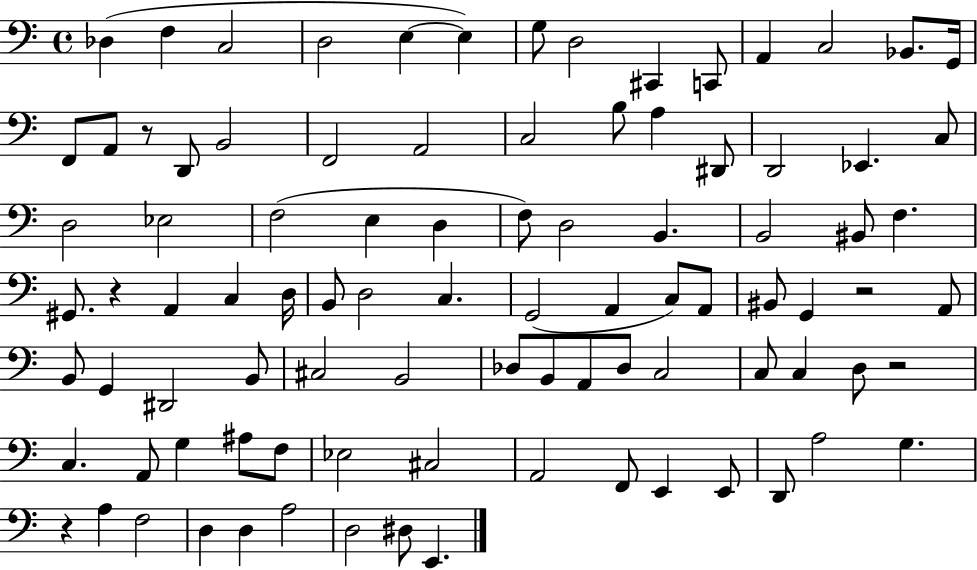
Db3/q F3/q C3/h D3/h E3/q E3/q G3/e D3/h C#2/q C2/e A2/q C3/h Bb2/e. G2/s F2/e A2/e R/e D2/e B2/h F2/h A2/h C3/h B3/e A3/q D#2/e D2/h Eb2/q. C3/e D3/h Eb3/h F3/h E3/q D3/q F3/e D3/h B2/q. B2/h B#2/e F3/q. G#2/e. R/q A2/q C3/q D3/s B2/e D3/h C3/q. G2/h A2/q C3/e A2/e B#2/e G2/q R/h A2/e B2/e G2/q D#2/h B2/e C#3/h B2/h Db3/e B2/e A2/e Db3/e C3/h C3/e C3/q D3/e R/h C3/q. A2/e G3/q A#3/e F3/e Eb3/h C#3/h A2/h F2/e E2/q E2/e D2/e A3/h G3/q. R/q A3/q F3/h D3/q D3/q A3/h D3/h D#3/e E2/q.